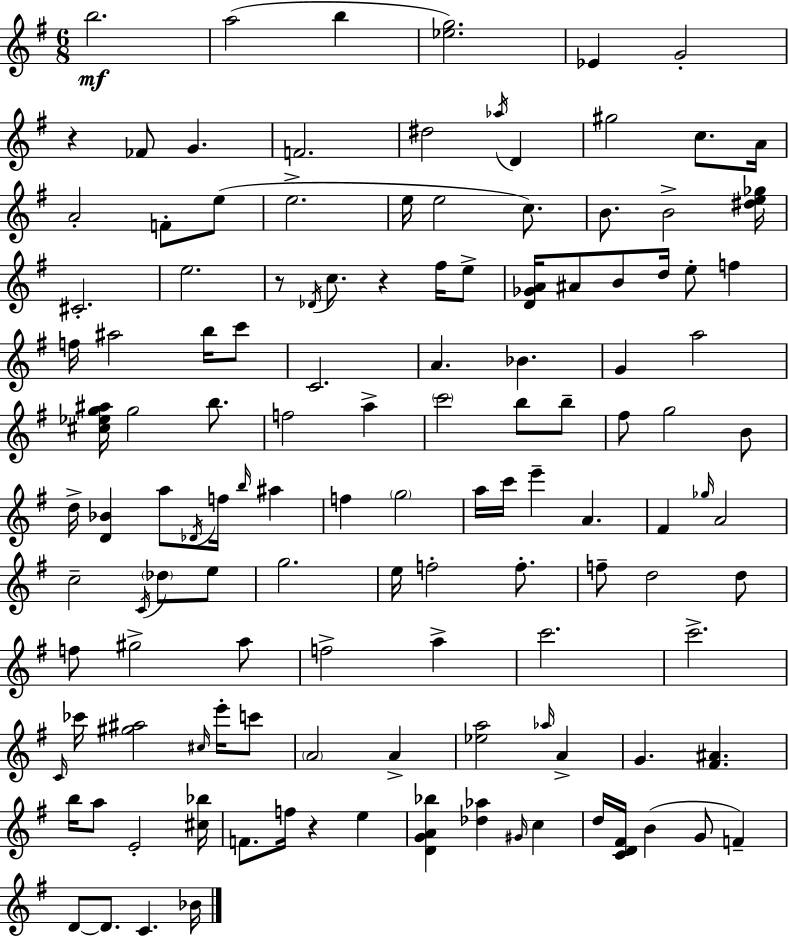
X:1
T:
M:6/8
L:1/8
K:G
!mf!b6 | (a4 b2 | [_eg]6) | _E2 .G4 |
z2 _F G3 | =F6 | ^d4 {/_a/2} =D2 | ^g4 c3/2 A/2 |
.A4 .=F (e | !accent!e6 | e/2 e4 c3/2) | B3/2 !accent!B4 [^de_g]/2 |
.^C6 | e6 | z {/_D/2} c3/2 z2 f/2 !accent!e | [D_GA]/2 ^A B d/2 .e =f2 |
=f/2 ^a4 b/2 c' | C6 | A3 _B3 | G2 a4 |
[^c_eg^a]/2 g4 b3/2 | =f4 !accent!a2 | c'4 b !tenuto!b | f g4 B |
!accent!d/2 [D_B]2 a {/_D/2} =f/2 {=b/2} ^a2 | =f2 g4 | a/2 c'/2 !tenuto!e'2 A3 | F2 {_g/2} A4 |
!tenuto!c4 {/C/2} _d e | g6 | e/2 .=f4 .=f3/2 | !tenuto!=f d4 d |
=f !accent!^g4 a | !accent!=f4 !accent!a2 | c'6 | !accent!c'6 |
{C/2} _c'/2 [^g^a]4 {^c/2} .e'/2 =c' | A4 !accent!A2 | [_ea]4 {_a/2} !accent!=A2 | G3 [F^A]3 |
b/2 a .E4 [^c_b]/2 | =F3/2 =f/2 z2 e2 | [DGA_b]2 [_d_a]2 {^G/2} c2 | d/2 [CDF]/2 (B2 G !tenuto!=F2) |
D- D3/2 C3 _B/2 |]